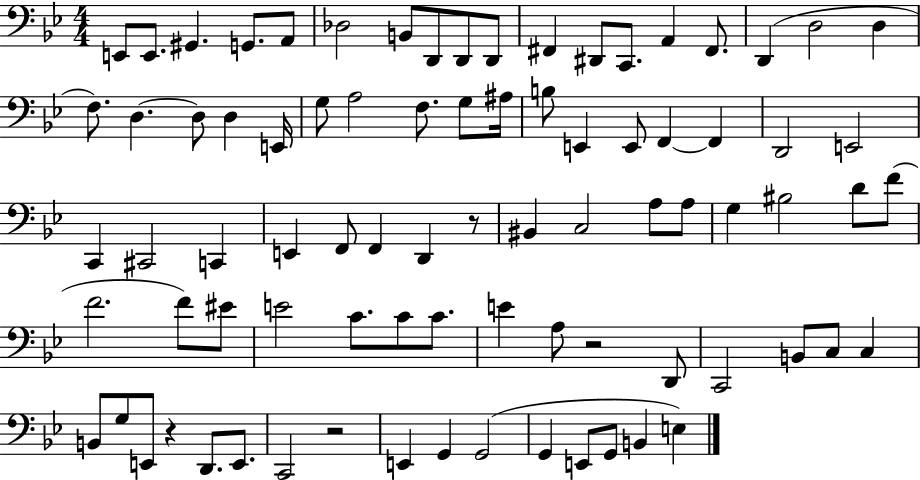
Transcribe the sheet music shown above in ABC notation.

X:1
T:
M:4/4
L:1/8
K:Bb clef=bass
=E,, =E,,3/2 ^G,,3 =G,,3/2 A,, | _D,4 =B,, =D,, =D,, =D,, | ^F,,2 ^D,, C,,3/2 A,,2 ^F,,3/2 | (D,,2 D,4 D,2 |
F,3/2) D,3- D, D,2 =E,,/2 | G, A,4 F,3/2 G, ^A,/2 | =B, =E,,2 =E,, F,,2- F,,2 | D,,4 =E,,4 |
C,,2 ^C,,4 =C,,2 | =E,,2 F,, F,,2 D,,2 z | ^B,,2 C,4 A, A, | G,2 ^B,4 D (F |
F6 F) ^E | =E4 C3/2 C C3/2 | =E2 A, z4 D,, | C,,4 =B,, C, C,2 |
=B,, G, =E,, z2 D,,3/2 =E,,3/2 | C,,4 z4 | =E,,2 G,,2 (G,,4 | G,,2 =E,, G,, =B,,2 =E,2) |]